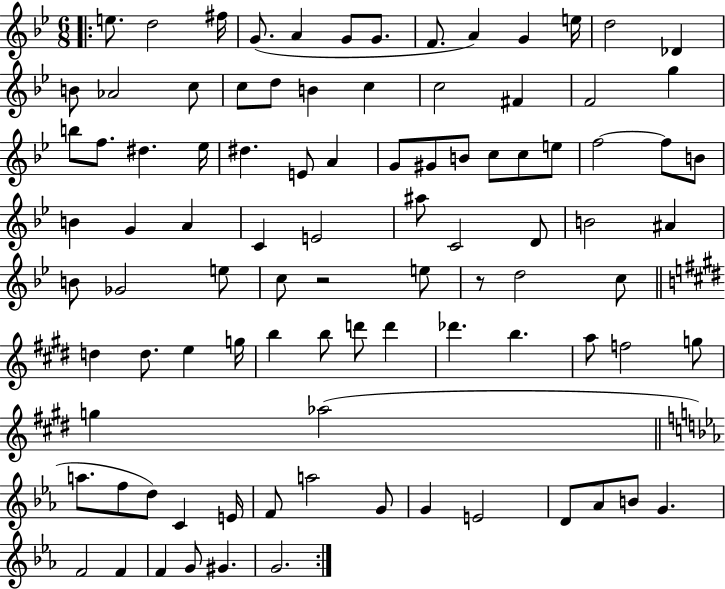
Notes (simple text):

E5/e. D5/h F#5/s G4/e. A4/q G4/e G4/e. F4/e. A4/q G4/q E5/s D5/h Db4/q B4/e Ab4/h C5/e C5/e D5/e B4/q C5/q C5/h F#4/q F4/h G5/q B5/e F5/e. D#5/q. Eb5/s D#5/q. E4/e A4/q G4/e G#4/e B4/e C5/e C5/e E5/e F5/h F5/e B4/e B4/q G4/q A4/q C4/q E4/h A#5/e C4/h D4/e B4/h A#4/q B4/e Gb4/h E5/e C5/e R/h E5/e R/e D5/h C5/e D5/q D5/e. E5/q G5/s B5/q B5/e D6/e D6/q Db6/q. B5/q. A5/e F5/h G5/e G5/q Ab5/h A5/e. F5/e D5/e C4/q E4/s F4/e A5/h G4/e G4/q E4/h D4/e Ab4/e B4/e G4/q. F4/h F4/q F4/q G4/e G#4/q. G4/h.